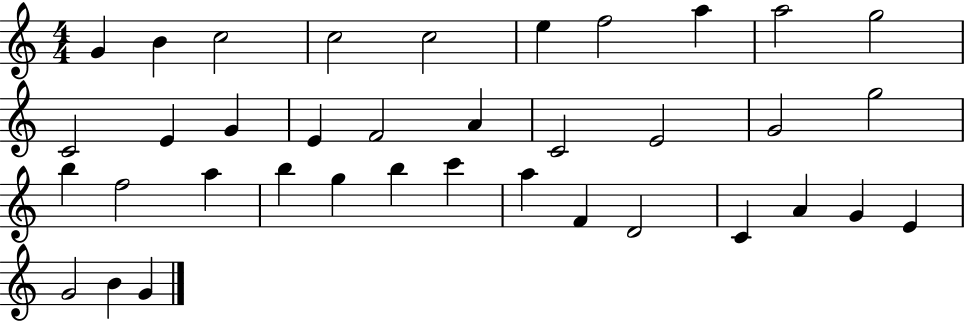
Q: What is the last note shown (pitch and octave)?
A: G4